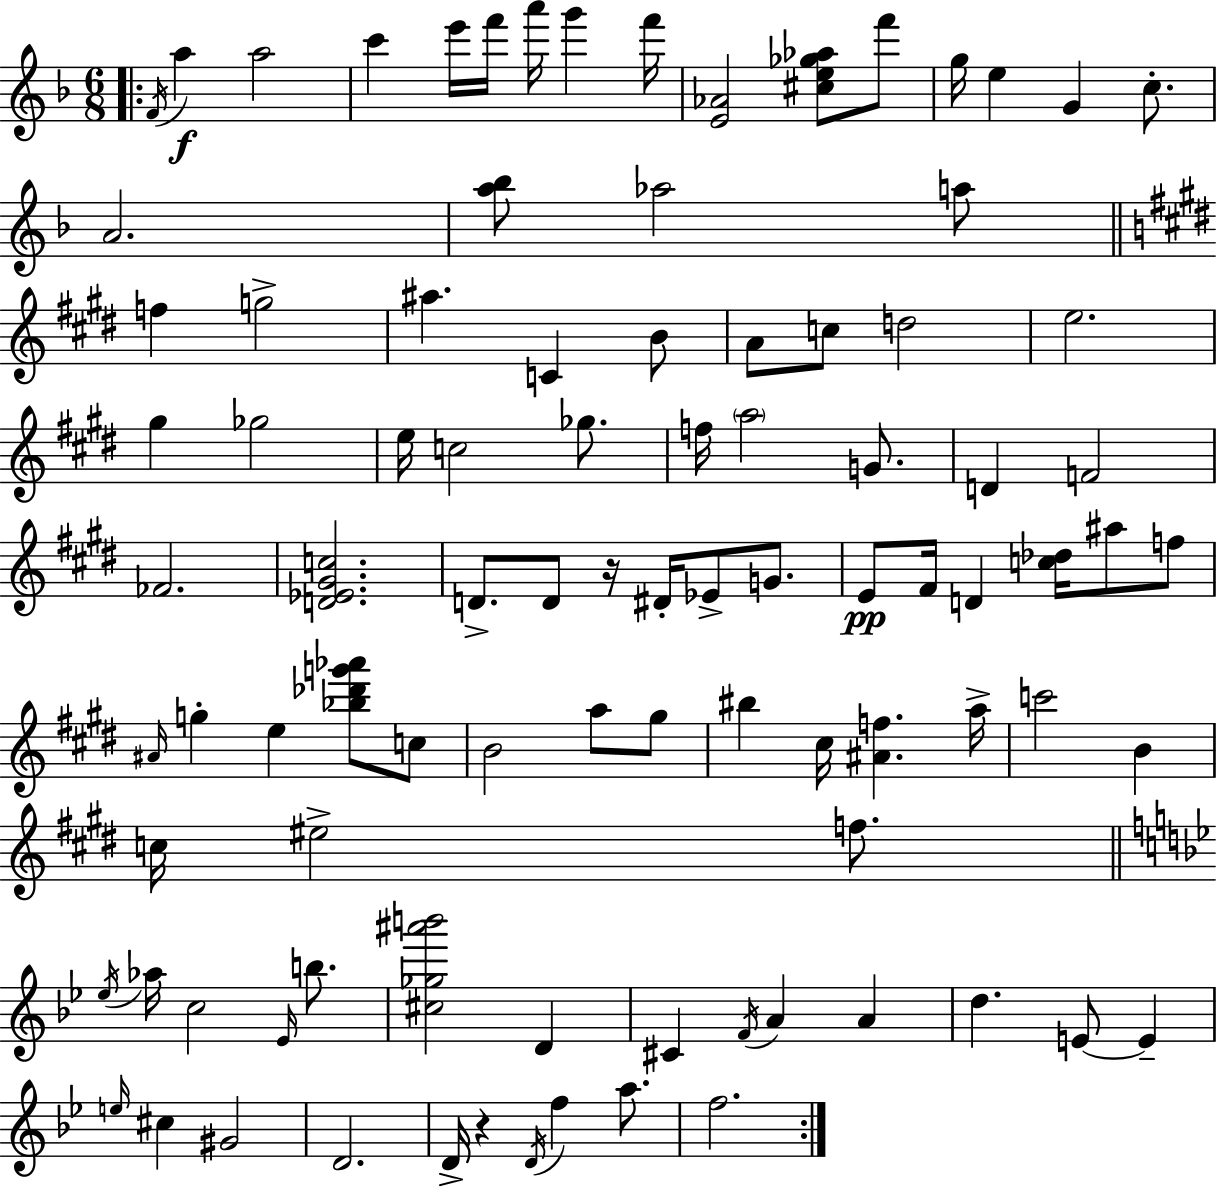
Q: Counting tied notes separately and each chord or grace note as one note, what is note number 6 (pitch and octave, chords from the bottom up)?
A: F6